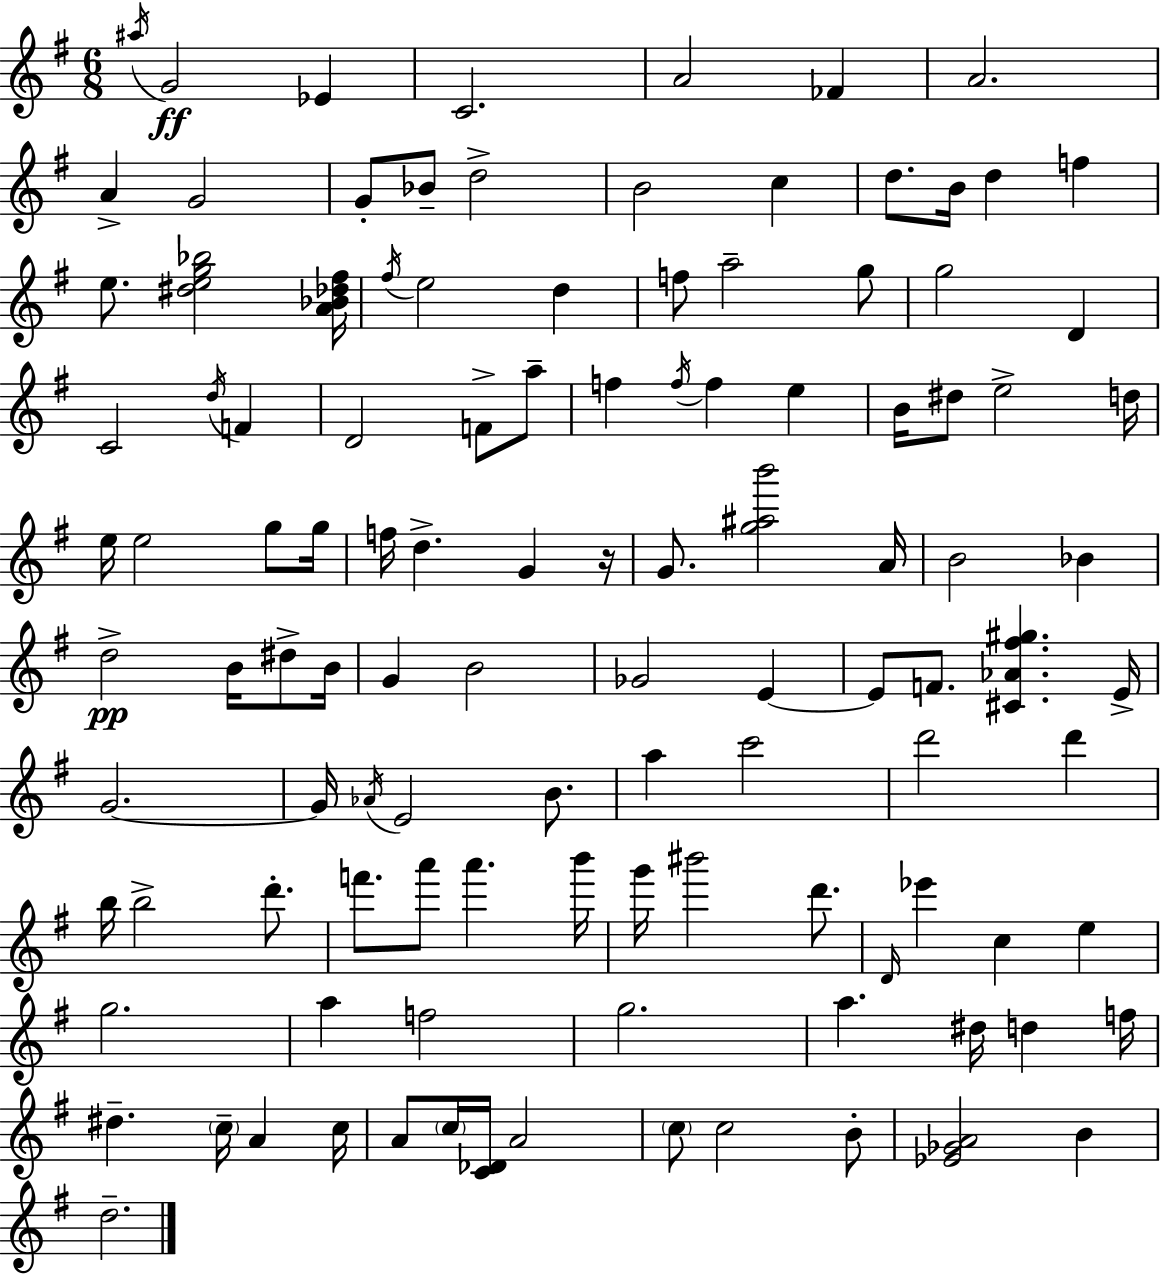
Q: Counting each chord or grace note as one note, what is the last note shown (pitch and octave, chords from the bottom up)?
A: D5